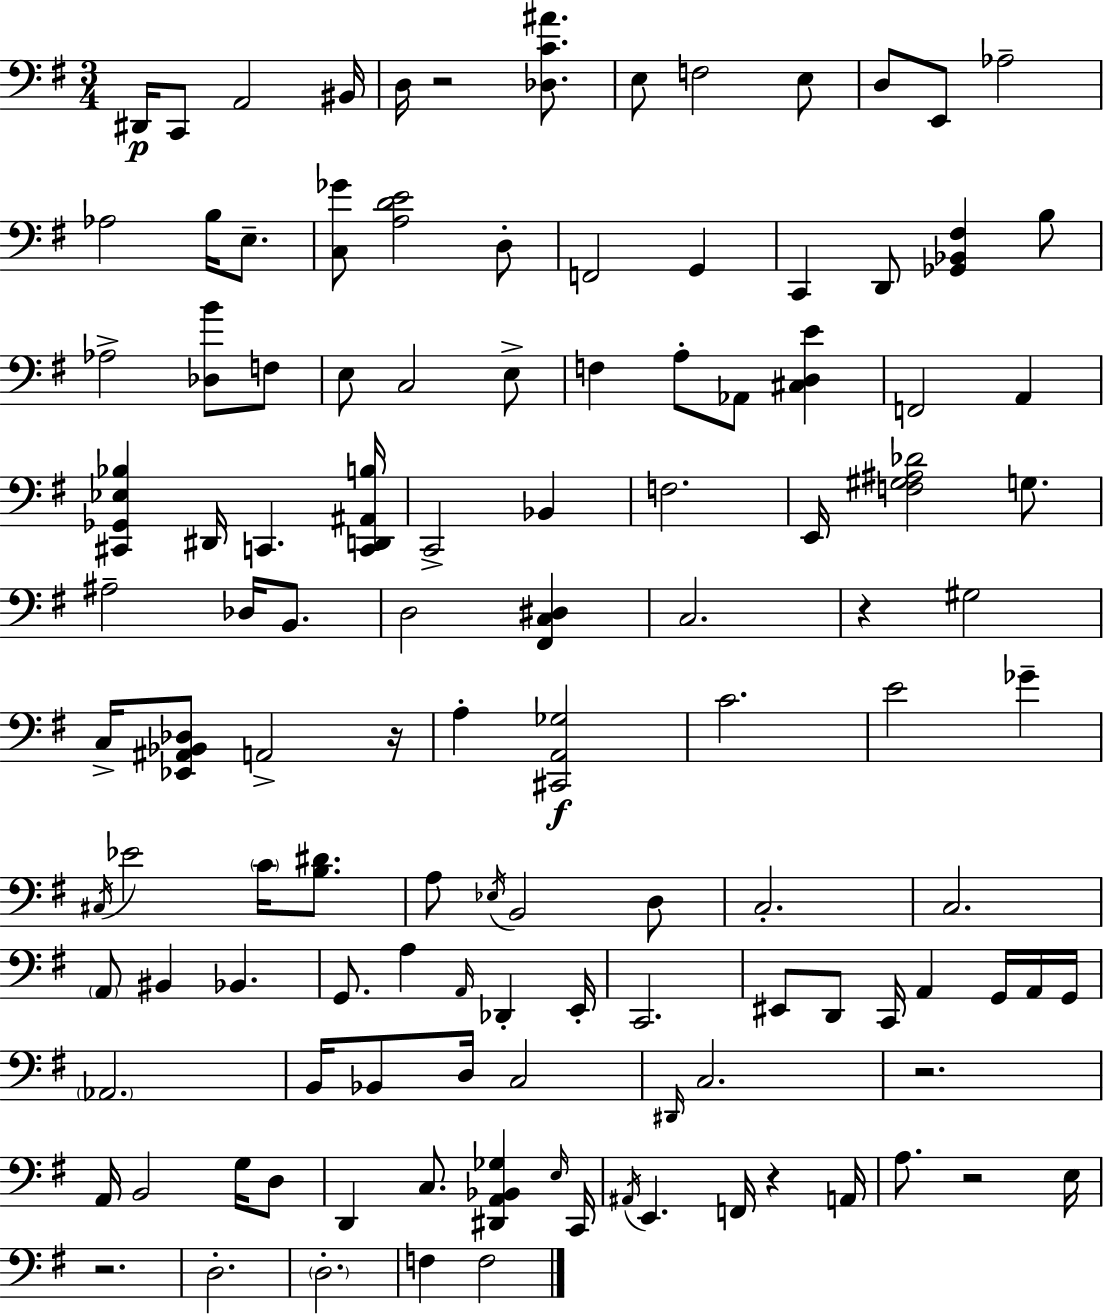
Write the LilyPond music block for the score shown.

{
  \clef bass
  \numericTimeSignature
  \time 3/4
  \key e \minor
  dis,16\p c,8 a,2 bis,16 | d16 r2 <des c' ais'>8. | e8 f2 e8 | d8 e,8 aes2-- | \break aes2 b16 e8.-- | <c ges'>8 <a d' e'>2 d8-. | f,2 g,4 | c,4 d,8 <ges, bes, fis>4 b8 | \break aes2-> <des b'>8 f8 | e8 c2 e8-> | f4 a8-. aes,8 <cis d e'>4 | f,2 a,4 | \break <cis, ges, ees bes>4 dis,16 c,4. <c, d, ais, b>16 | c,2-> bes,4 | f2. | e,16 <f gis ais des'>2 g8. | \break ais2-- des16 b,8. | d2 <fis, c dis>4 | c2. | r4 gis2 | \break c16-> <ees, ais, bes, des>8 a,2-> r16 | a4-. <cis, a, ges>2\f | c'2. | e'2 ges'4-- | \break \acciaccatura { cis16 } ees'2 \parenthesize c'16 <b dis'>8. | a8 \acciaccatura { ees16 } b,2 d8 | c2.-. | c2. | \break \parenthesize a,8 bis,4 bes,4. | g,8. a4 \grace { a,16 } des,4-. e,16-. | c,2. | eis,8 d,8 c,16 a,4 g,16 a,16 g,16 | \break \parenthesize aes,2. | b,16 bes,8 d16 c2 | \grace { dis,16 } c2. | r2. | \break a,16 b,2 g16 d8 | d,4 c8. <dis, a, bes, ges>4 \grace { e16 } c,16 | \acciaccatura { ais,16 } e,4. f,16 r4 a,16 | a8. r2 e16 | \break r2. | d2.-. | \parenthesize d2.-. | f4 f2 | \break \bar "|."
}